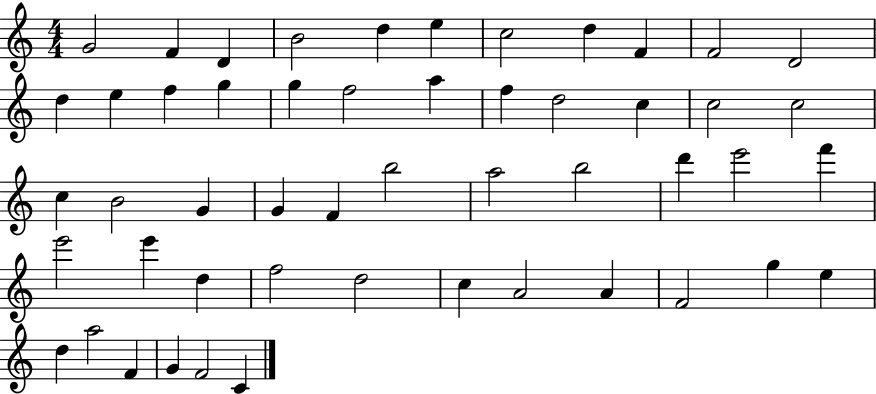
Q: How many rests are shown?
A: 0